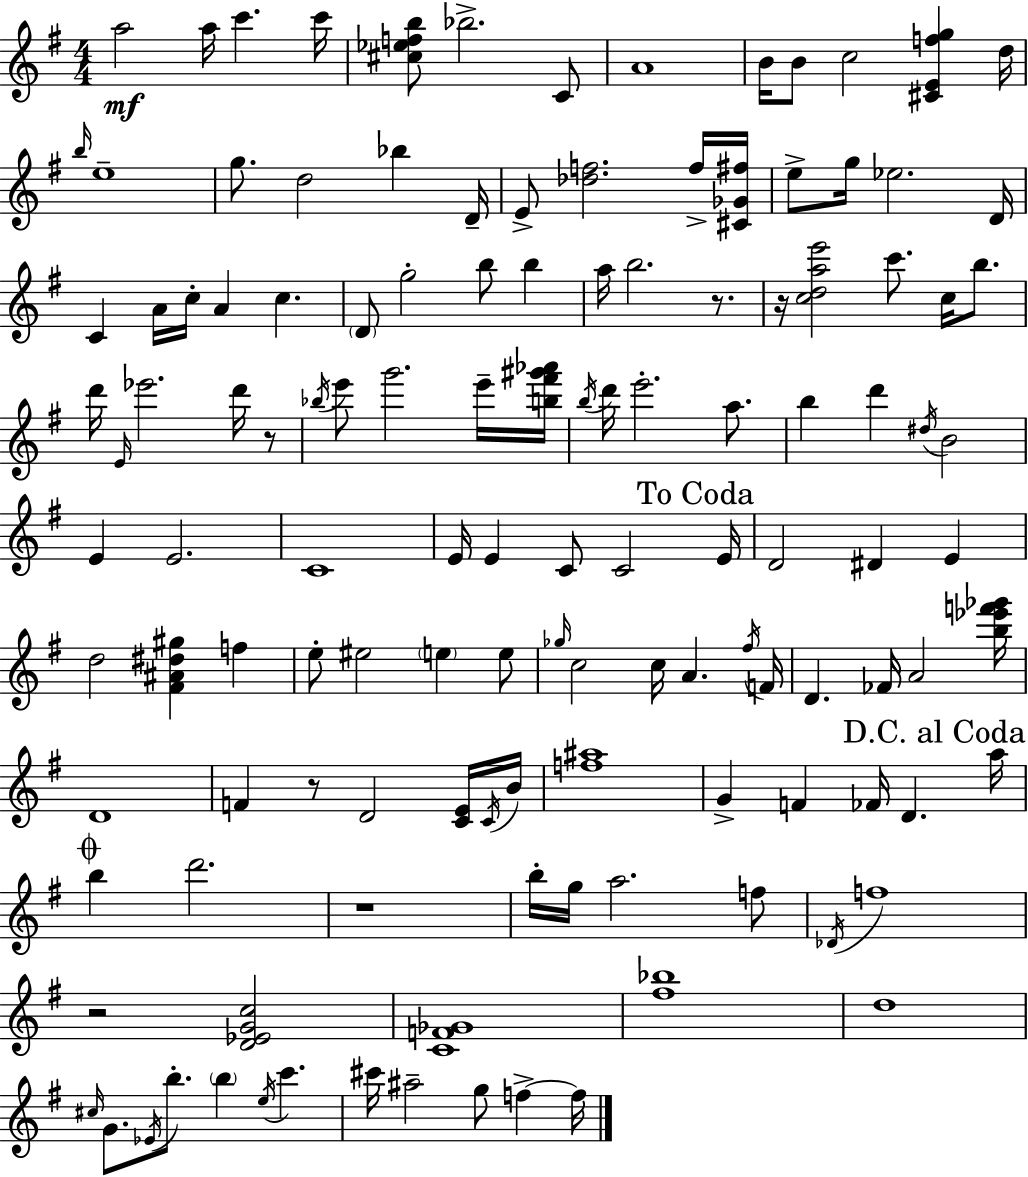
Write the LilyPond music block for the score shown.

{
  \clef treble
  \numericTimeSignature
  \time 4/4
  \key e \minor
  a''2\mf a''16 c'''4. c'''16 | <cis'' ees'' f'' b''>8 bes''2.-> c'8 | a'1 | b'16 b'8 c''2 <cis' e' f'' g''>4 d''16 | \break \grace { b''16 } e''1-- | g''8. d''2 bes''4 d'16-- | e'8-> <des'' f''>2. f''16-> <cis' ges' fis''>16 | e''8-> g''16 ees''2. d'16 | \break c'4 a'16 c''16-. a'4 c''4. | \parenthesize d'8 g''2-. b''8 b''4 | a''16 b''2. r8. | r16 <c'' d'' a'' e'''>2 c'''8. c''16 b''8. | \break d'''16 \grace { e'16 } ees'''2. d'''16 r8 | \acciaccatura { bes''16 } e'''8 g'''2. e'''16-- <b'' fis''' gis''' aes'''>16 | \acciaccatura { b''16 } d'''16 e'''2.-. a''8. | b''4 d'''4 \acciaccatura { dis''16 } b'2 | \break e'4 e'2. | c'1 | e'16 e'4 c'8 c'2 e'16 | \once \override Score.RehearsalMark.break-visibility = #begin-of-line-invisible \once \override Score.RehearsalMark.self-alignment-X = #RIGHT \mark "To Coda" d'2 dis'4 e'4 | \break d''2 <fis' ais' dis'' gis''>4 f''4 | e''8-. eis''2 \parenthesize e''4 e''8 | \grace { ges''16 } c''2 c''16 a'4. \acciaccatura { fis''16 } f'16 | d'4. fes'16 a'2 <b'' ees''' f''' ges'''>16 | \break d'1 | f'4 r8 d'2 <c' e'>16 \acciaccatura { c'16 } b'16 | <f'' ais''>1 | g'4-> f'4 fes'16 d'4. a''16 | \break \once \override Score.RehearsalMark.break-visibility = #begin-of-line-invisible \once \override Score.RehearsalMark.self-alignment-X = #RIGHT \mark "D.C. al Coda" <>^\markup { \musicglyph "scripts.coda" } b''4 d'''2. | r1 | b''16-. g''16 a''2. f''8 | \acciaccatura { des'16 } f''1 | \break r2 <d' ees' g' c''>2 | <c' f' ges'>1 | <fis'' bes''>1 | d''1 | \break \grace { cis''16 } g'8. \acciaccatura { ees'16 } b''8.-. \parenthesize b''4 \acciaccatura { e''16 } c'''4. | cis'''16 ais''2-- g''8 f''4->~ f''16 | \bar "|."
}